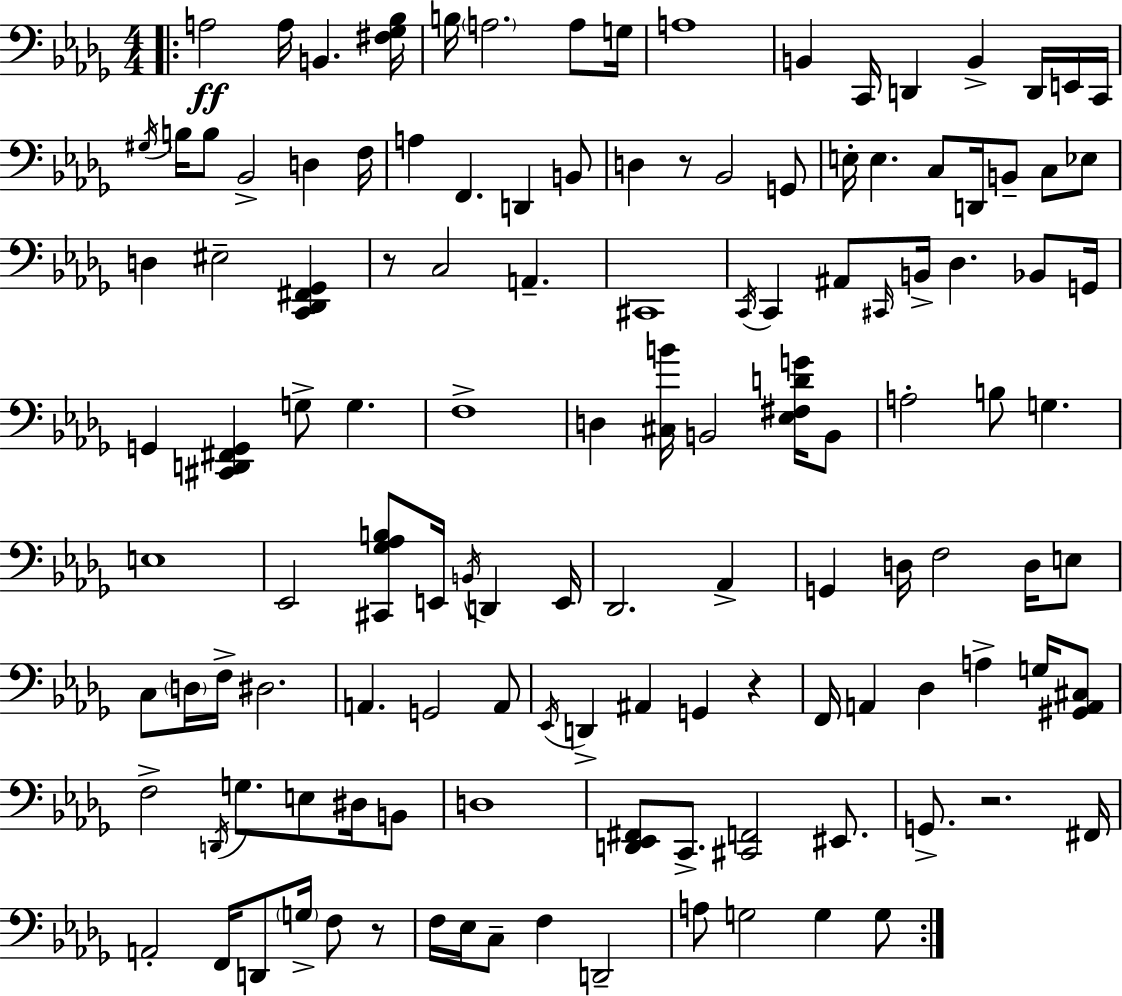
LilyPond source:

{
  \clef bass
  \numericTimeSignature
  \time 4/4
  \key bes \minor
  \repeat volta 2 { \bar ".|:" a2\ff a16 b,4. <fis ges bes>16 | b16 \parenthesize a2. a8 g16 | a1 | b,4 c,16 d,4 b,4-> d,16 e,16 c,16 | \break \acciaccatura { gis16 } b16 b8 bes,2-> d4 f16 | a4 f,4. d,4 b,8 | d4 r8 bes,2 g,8 | e16-. e4. c8 d,16 b,8-- c8 ees8 | \break d4 eis2-- <c, des, fis, ges,>4 | r8 c2 a,4.-- | cis,1 | \acciaccatura { c,16 } c,4 ais,8 \grace { cis,16 } b,16-> des4. bes,8 g,16 | \break g,4 <cis, d, fis, g,>4 g8-> g4. | f1-> | d4 <cis b'>16 b,2 <ees fis d' g'>16 b,8 | a2-. b8 g4. | \break e1 | ees,2 <cis, ges aes b>8 e,16 \acciaccatura { b,16 } d,4 e,16 | des,2. aes,4-> | g,4 d16 f2 d16 e8 | \break c8 \parenthesize d16 f16-> dis2. | a,4. g,2 a,8 | \acciaccatura { ees,16 } d,4-> ais,4 g,4 r4 | f,16 a,4 des4 a4-> g16 <gis, a, cis>8 | \break f2-> \acciaccatura { d,16 } g8. e8 dis16 b,8 | d1 | <d, ees, fis,>8 c,8.-> <cis, f,>2 eis,8. | g,8.-> r2. fis,16 | \break a,2-. f,16 d,8 \parenthesize g16-> f8 r8 | f16 ees16 c8-- f4 d,2-- | a8 g2 g4 g8 | }
}